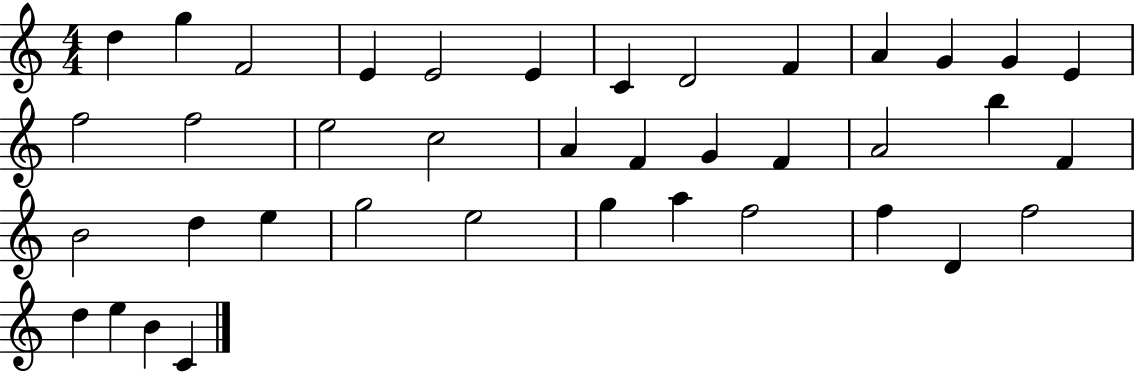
X:1
T:
M:4/4
L:1/8
K:C
d2 g2 F4 | E2 E4 E2 | C2 D4 F2 | A2 G2 G2 E2 |
f4 f4 | e4 c4 | A2 F2 G2 F2 | A4 b2 F2 |
B4 d2 e2 | g4 e4 | g2 a2 f4 | f2 D2 f4 |
d2 e2 B2 C2 |]